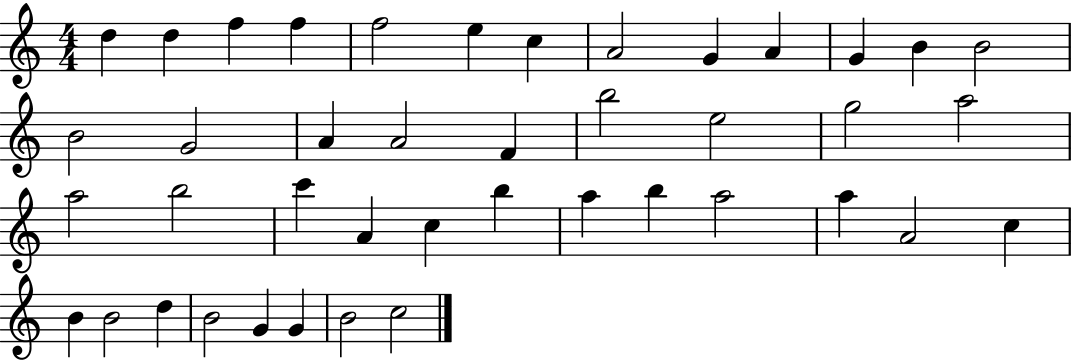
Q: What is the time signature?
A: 4/4